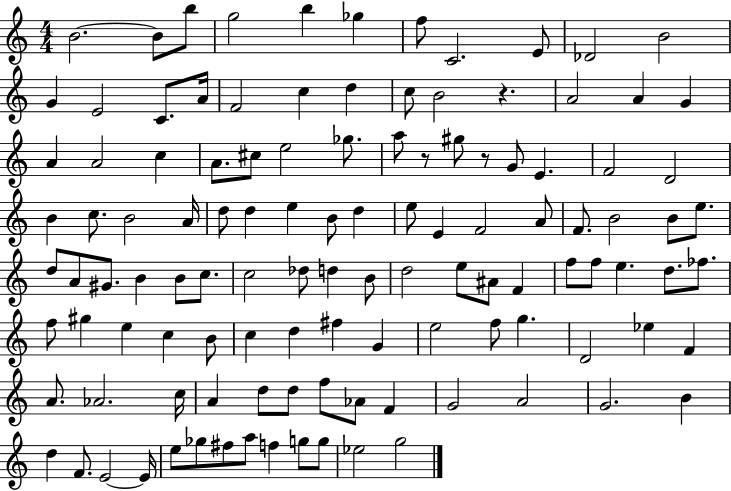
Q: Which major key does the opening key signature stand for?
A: C major